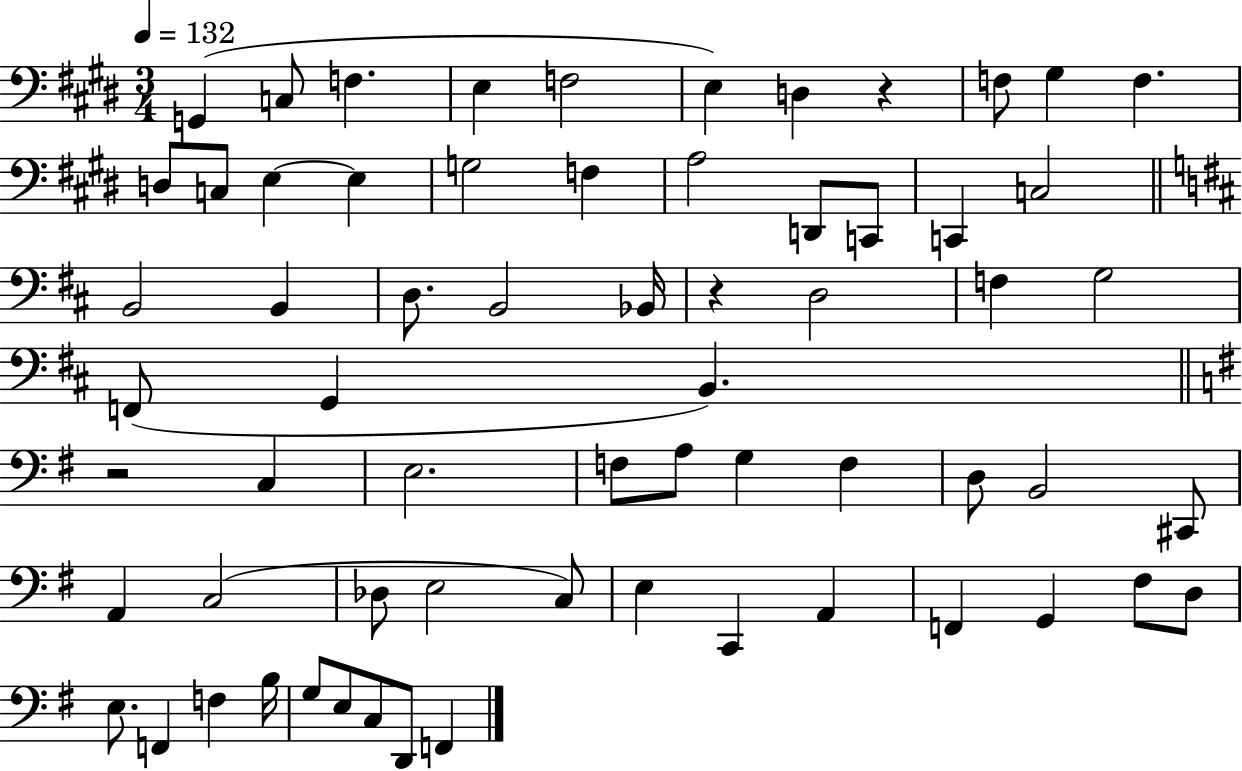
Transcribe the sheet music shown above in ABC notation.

X:1
T:
M:3/4
L:1/8
Q:1/4=132
K:E clef=bass
(=G,,2 =C, =F,3 | E,2 =F,4 | E,2) =D,2 z2 | =F, G,2 =F,3 |
=D, =C, E,2- E,2 | =G,4 =F,2 | A,4 =D,, =C,, | =C,,2 =C,4 ||
K:D clef=bass
B,,4 B,,2 | D,3/2 B,,4 _B,,/2 | z2 D,4 | =F,2 G,4 |
(=F,, G,,2 B,,3) ||
K:G clef=bass
z4 C,2 | E,6 | =F, A, G,2 =F,2 | D, B,,4 ^C,, |
A,,2 (C,4 | _D, E,4 C,) | E,2 C,,2 A,,2 | =F,,2 G,,2 ^F, D, |
E,3/2 =F,,2 =F,2 B,/2 | G, E, C, D,, =F,,2 |]